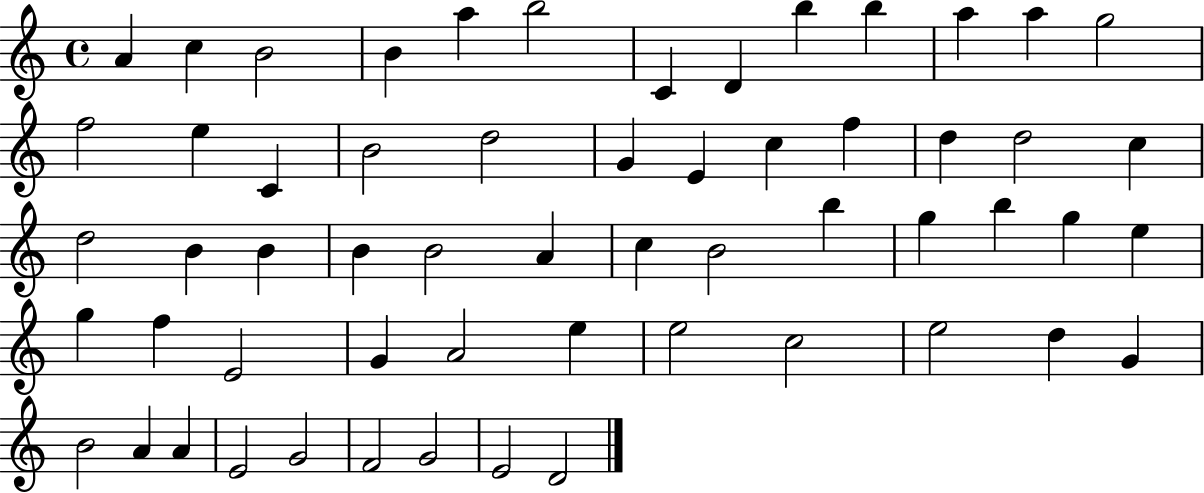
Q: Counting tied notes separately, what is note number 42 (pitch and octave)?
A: G4